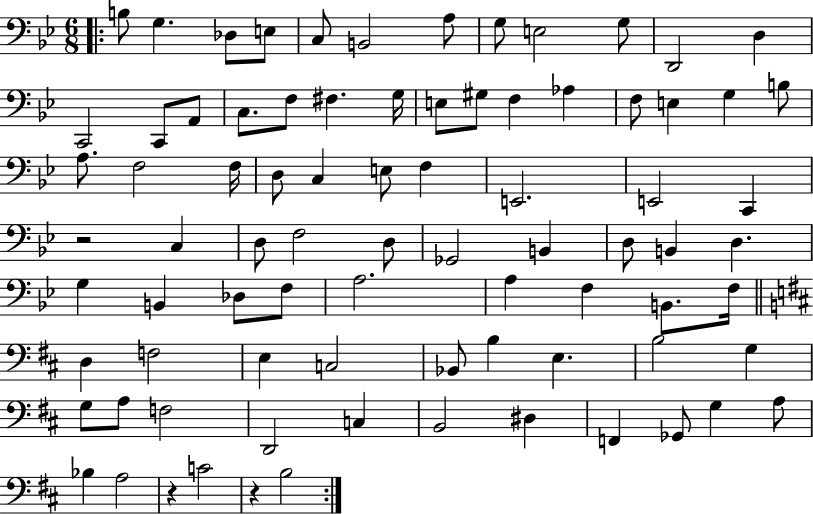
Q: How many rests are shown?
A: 3